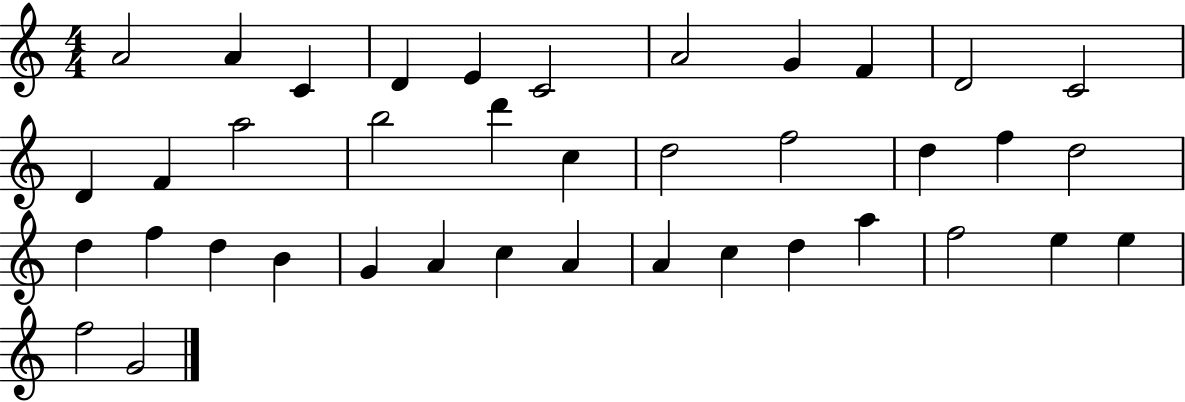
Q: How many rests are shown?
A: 0